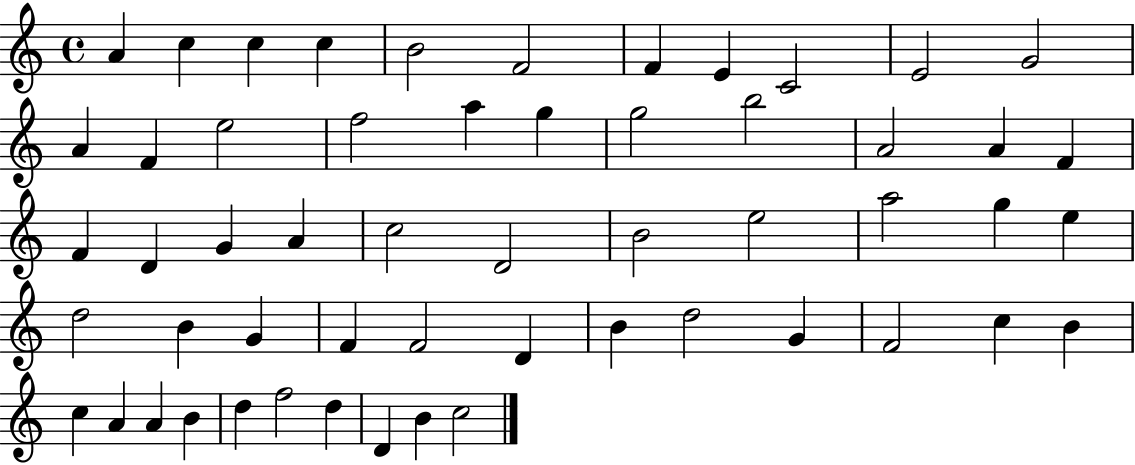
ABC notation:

X:1
T:
M:C
L:1/8
K:C
A2 c2 c2 c2 | B4 F4 | F2 E2 C4 | E4 G4 |
A2 F2 e4 | f4 a2 g2 | g4 b4 | A4 A2 F2 |
F2 D2 G2 A2 | c4 D4 | B4 e4 | a4 g2 e2 |
d4 B2 G2 | F2 F4 D2 | B2 d4 G2 | F4 c2 B2 |
c2 A2 A2 B2 | d2 f4 d2 | D2 B2 c4 |]